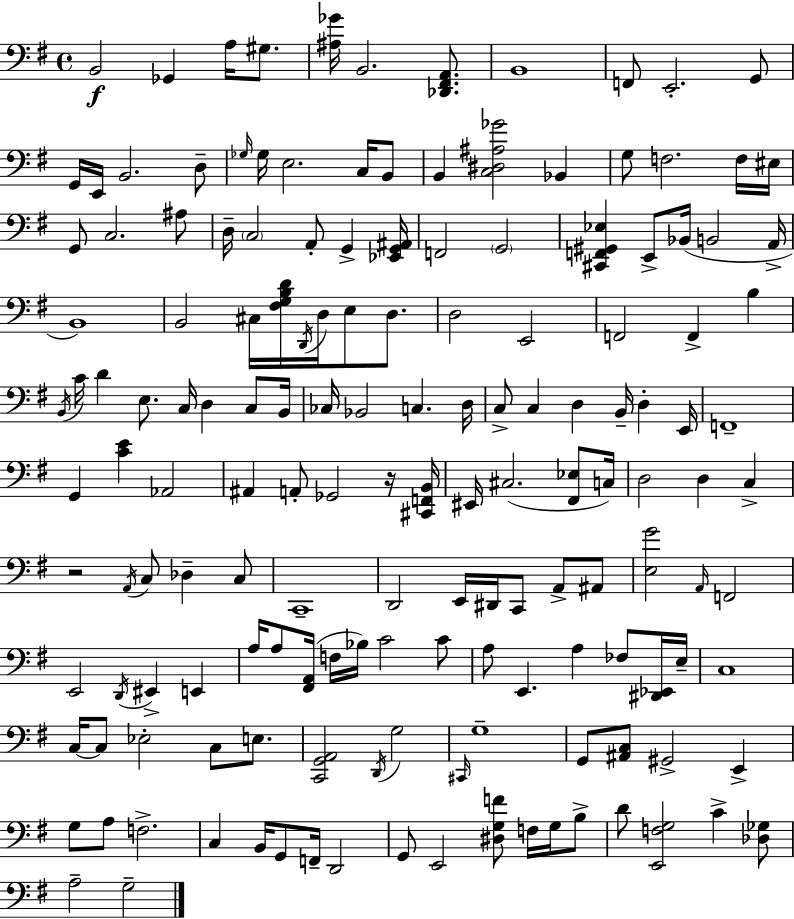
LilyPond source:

{
  \clef bass
  \time 4/4
  \defaultTimeSignature
  \key g \major
  b,2\f ges,4 a16 gis8. | <ais ges'>16 b,2. <des, fis, a,>8. | b,1 | f,8 e,2.-. g,8 | \break g,16 e,16 b,2. d8-- | \grace { ges16 } ges16 e2. c16 b,8 | b,4 <c dis ais ges'>2 bes,4 | g8 f2. f16 eis16 | \break g,8 c2. ais8 | d16-- \parenthesize c2 a,8-. g,4-> <ees, g, ais,>16 | f,2 \parenthesize g,2 | <cis, f, gis, ees>4 e,8-> bes,16( b,2 a,16-> | \break b,1) | b,2 cis16 <fis g b d'>16 \acciaccatura { d,16 } d16 e8 d8. | d2 e,2 | f,2 f,4-> b4 | \break \acciaccatura { b,16 } c'16 d'4 e8. c16 d4 c8 b,16 | ces16 bes,2 c4. d16 | c8-> c4 d4 b,16-- d4-. e,16 | f,1-- | \break g,4 <c' e'>4 aes,2 | ais,4 a,8-. ges,2 r16 <cis, f, b,>16 | eis,16 cis2.( <fis, ees>8 c16) | d2 d4 c4-> | \break r2 \acciaccatura { a,16 } c8 des4-- c8 | c,1-- | d,2 e,16 dis,16 c,8 a,8-> ais,8 | <e g'>2 \grace { a,16 } f,2 | \break e,2 \acciaccatura { d,16 } eis,4-> e,4 | a16 a8 <fis, a,>16( f16 bes16) c'2 c'8 | a8 e,4. a4 fes8 <dis, ees,>16 e16-- | c1 | \break c16~ c8 ees2-. c8 e8. | <c, g, a,>2 \acciaccatura { d,16 } g2 | \grace { cis,16 } g1-- | g,8 <ais, c>8 gis,2-> e,4-> | \break g8 a8 f2.-> | c4 b,16 g,8 f,16-- d,2 | g,8 e,2 <dis g f'>8 f16 g16 b8-> | d'8 <e, f g>2 c'4-> <des ges>8 | \break a2-- g2-- | \bar "|."
}